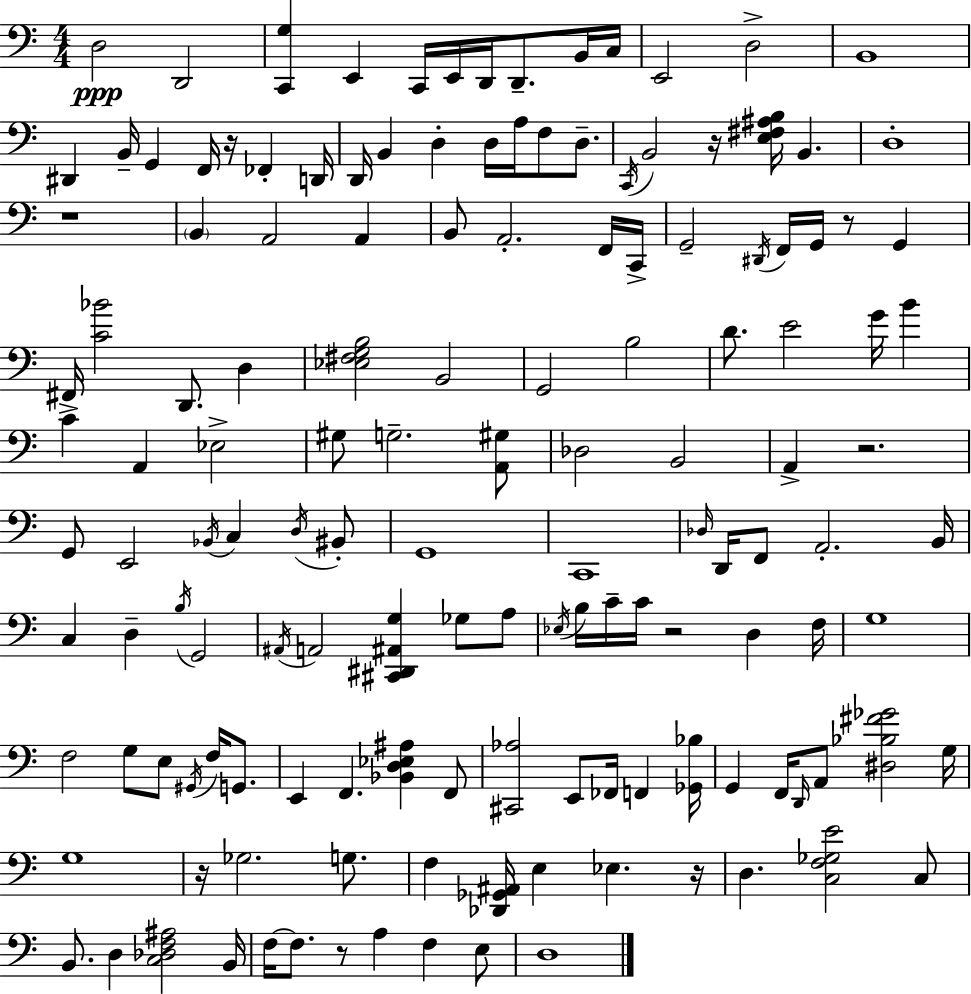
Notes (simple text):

D3/h D2/h [C2,G3]/q E2/q C2/s E2/s D2/s D2/e. B2/s C3/s E2/h D3/h B2/w D#2/q B2/s G2/q F2/s R/s Fb2/q D2/s D2/s B2/q D3/q D3/s A3/s F3/e D3/e. {C2/s} B2/h R/s [E3,F#3,A#3,B3]/s B2/q. D3/w R/w B2/q A2/h A2/q B2/e A2/h. F2/s C2/s G2/h {D#2/s} F2/s G2/s R/e G2/q F#2/s [C4,Bb4]/h D2/e. D3/q [Eb3,F#3,G3,B3]/h B2/h G2/h B3/h D4/e. E4/h G4/s B4/q C4/q A2/q Eb3/h G#3/e G3/h. [A2,G#3]/e Db3/h B2/h A2/q R/h. G2/e E2/h {Bb2/s} C3/q {D3/s} B#2/e G2/w C2/w {Db3/s} D2/s F2/e A2/h. B2/s C3/q D3/q {B3/s} G2/h {A#2/s} A2/h [C#2,D#2,A#2,G3]/q Gb3/e A3/e {Eb3/s} B3/s C4/s C4/s R/h D3/q F3/s G3/w F3/h G3/e E3/e {G#2/s} F3/s G2/e. E2/q F2/q. [Bb2,D3,Eb3,A#3]/q F2/e [C#2,Ab3]/h E2/e Fb2/s F2/q [Gb2,Bb3]/s G2/q F2/s {D2/s} A2/e [D#3,Bb3,F#4,Gb4]/h G3/s G3/w R/s Gb3/h. G3/e. F3/q [Db2,Gb2,A#2]/s E3/q Eb3/q. R/s D3/q. [C3,F3,Gb3,E4]/h C3/e B2/e. D3/q [C3,Db3,F3,A#3]/h B2/s F3/s F3/e. R/e A3/q F3/q E3/e D3/w